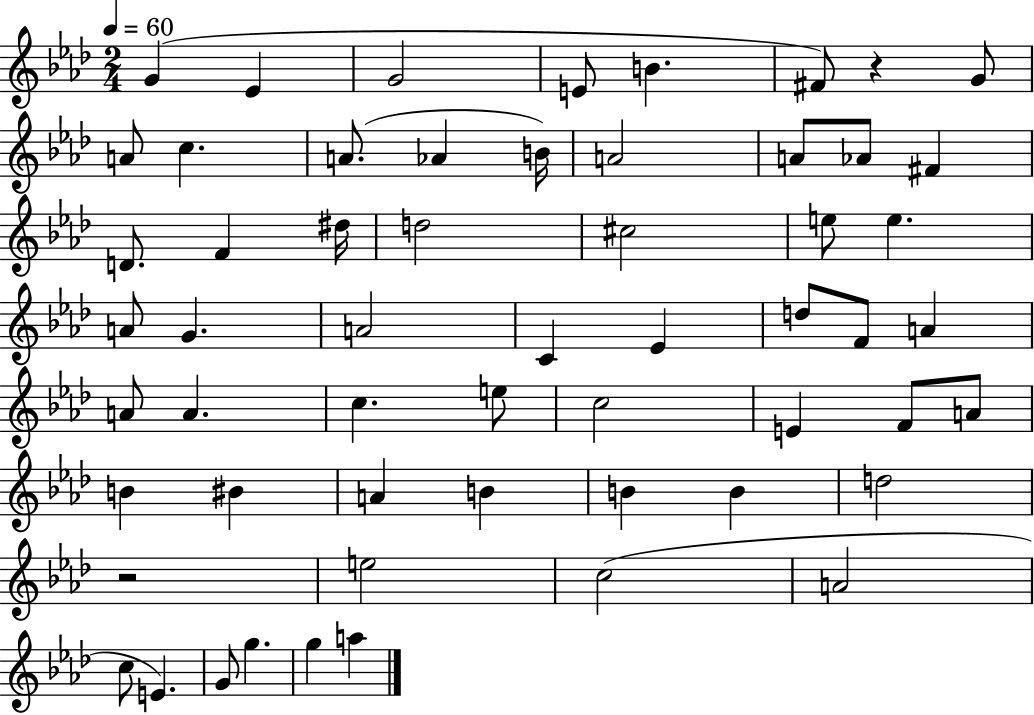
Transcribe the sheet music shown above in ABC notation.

X:1
T:
M:2/4
L:1/8
Q:1/4=60
K:Ab
(G2 E2 | G4 | =E =B3 | ^F) z2 G |
=A c3 | (=A3/2 _A2 =B/2) | =A4 | =A _A ^F2 |
=D3/2 F2 ^d/2 | =d4 | ^c4 | =e =e3 |
=A G3 | =A4 | C2 E2 | =d F =A2 |
=A =A3 | c3 =e | c4 | =E2 F =A |
=B2 ^B2 | =A2 =B2 | =B2 =B2 | =d4 |
z4 | =e4 | (c4 | =A4 |
c =E3) | G g3 | g2 =a2 |]